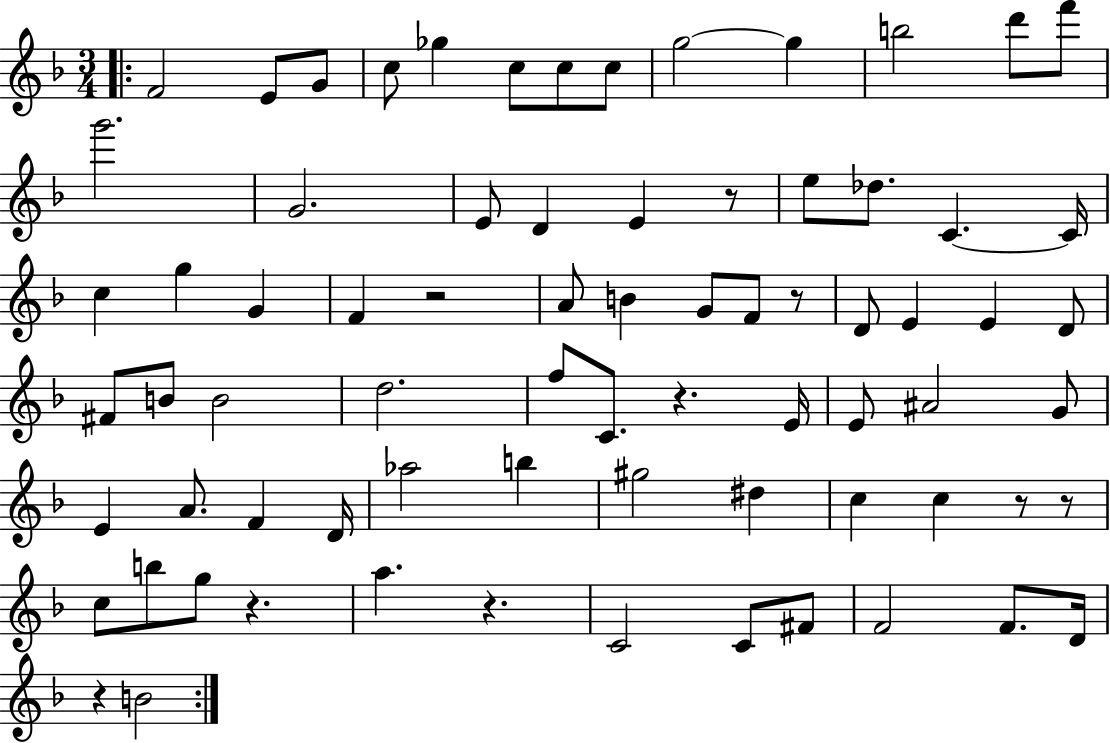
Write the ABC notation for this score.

X:1
T:
M:3/4
L:1/8
K:F
|: F4 E G | c _g2 c c c | g4- g2 | =b4 d' f' |
g'6 | G6 | E D2 E2 z | e _d3/2 C3- C/2 |
c2 g2 G2 | F2 z4 | A =B2 G F z | D E2 E2 D |
^F =B =B4 | d6 | f C3/2 z3 E/2 | E ^A4 G |
E2 A3/2 F2 D/2 | _a4 =b2 | ^g4 ^d2 | c2 c2 z z |
c =b g z3 | a3 z3 | C4 C ^F | F4 F3/2 D/2 |
z2 =B4 :|